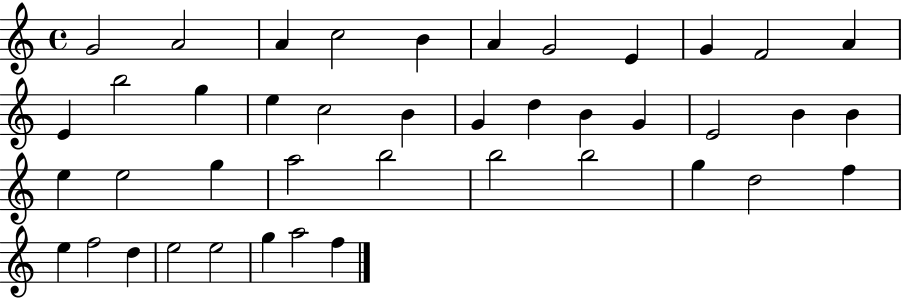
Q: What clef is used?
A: treble